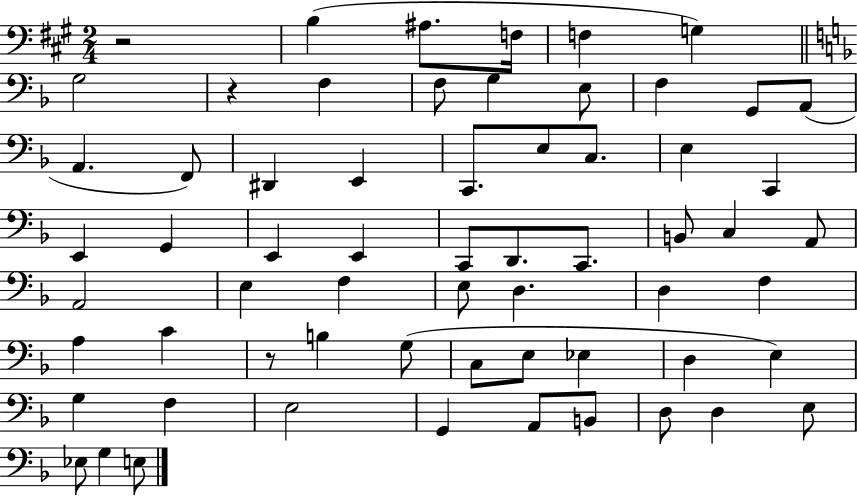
{
  \clef bass
  \numericTimeSignature
  \time 2/4
  \key a \major
  r2 | b4( ais8. f16 | f4 g4) | \bar "||" \break \key f \major g2 | r4 f4 | f8 g4 e8 | f4 g,8 a,8( | \break a,4. f,8) | dis,4 e,4 | c,8. e8 c8. | e4 c,4 | \break e,4 g,4 | e,4 e,4 | c,8 d,8. c,8. | b,8 c4 a,8 | \break a,2 | e4 f4 | e8 d4. | d4 f4 | \break a4 c'4 | r8 b4 g8( | c8 e8 ees4 | d4 e4) | \break g4 f4 | e2 | g,4 a,8 b,8 | d8 d4 e8 | \break ees8 g4 e8 | \bar "|."
}